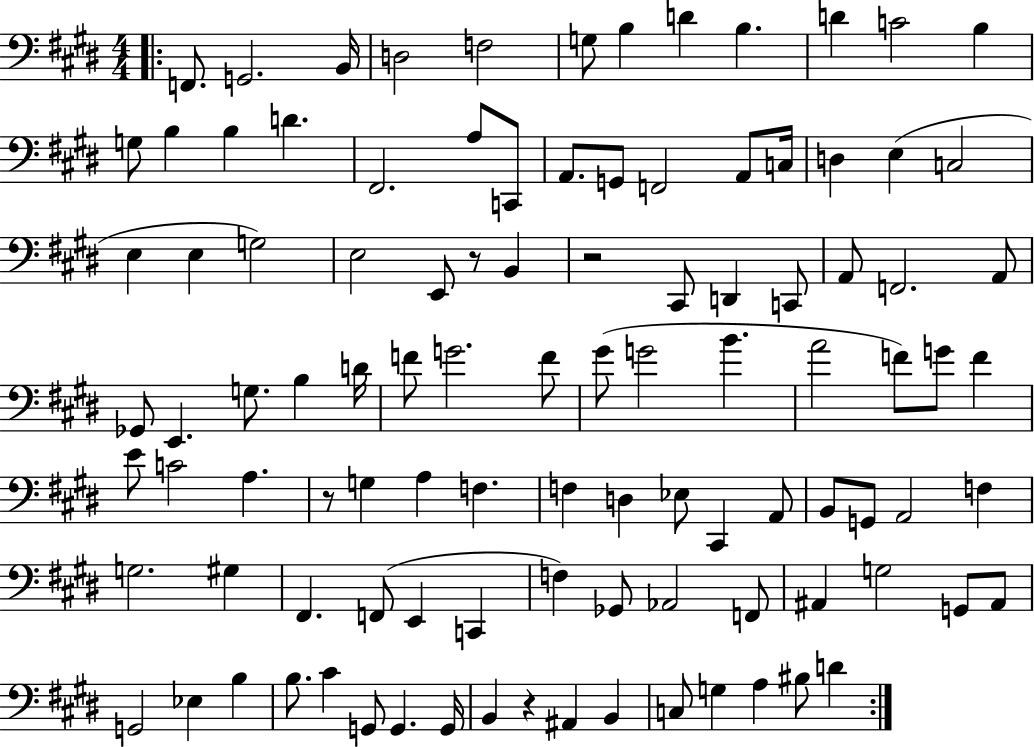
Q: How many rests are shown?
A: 4